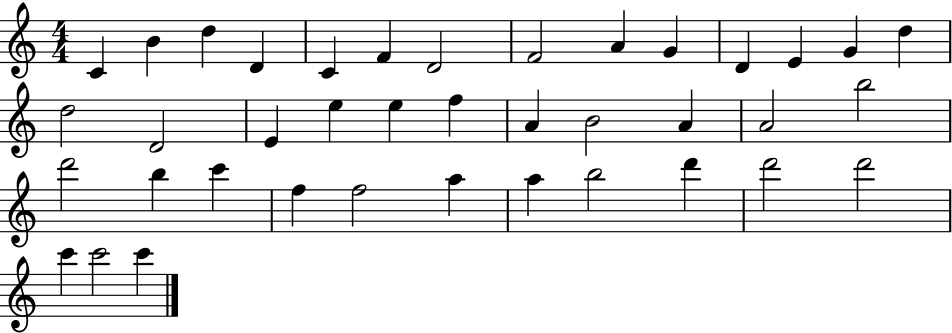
X:1
T:
M:4/4
L:1/8
K:C
C2 B2 d2 D2 | C2 F2 D4 | F4 A2 G2 | D2 E2 G2 d2 |
d4 D4 | E2 e2 e2 f2 | A2 B4 A2 | A4 b4 |
d'4 b2 c'2 | f2 f4 a2 | a2 b4 d'2 | d'4 d'4 |
c'2 c'4 c'2 |]